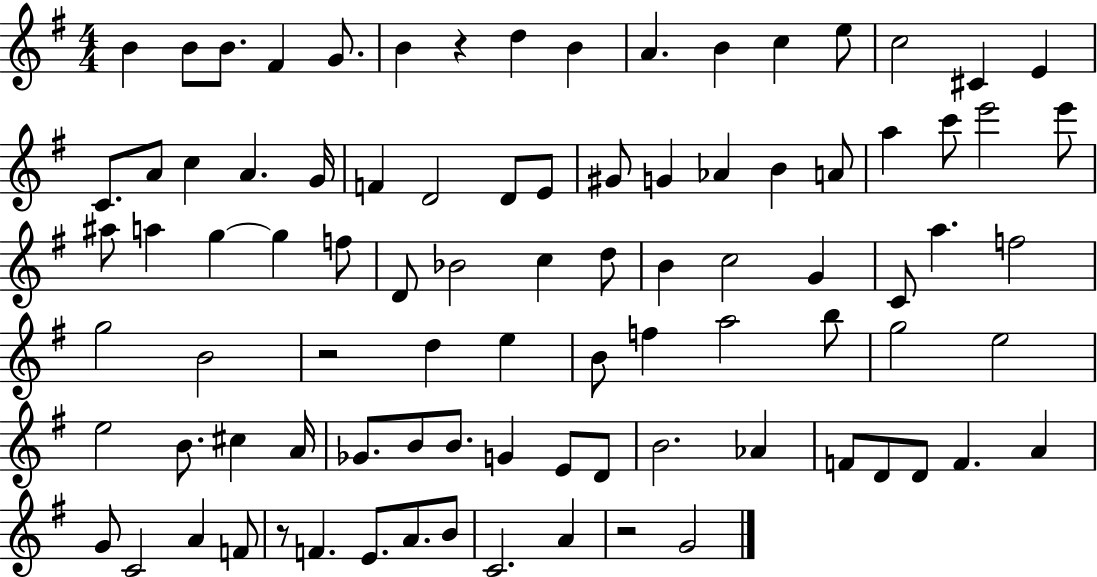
{
  \clef treble
  \numericTimeSignature
  \time 4/4
  \key g \major
  b'4 b'8 b'8. fis'4 g'8. | b'4 r4 d''4 b'4 | a'4. b'4 c''4 e''8 | c''2 cis'4 e'4 | \break c'8. a'8 c''4 a'4. g'16 | f'4 d'2 d'8 e'8 | gis'8 g'4 aes'4 b'4 a'8 | a''4 c'''8 e'''2 e'''8 | \break ais''8 a''4 g''4~ g''4 f''8 | d'8 bes'2 c''4 d''8 | b'4 c''2 g'4 | c'8 a''4. f''2 | \break g''2 b'2 | r2 d''4 e''4 | b'8 f''4 a''2 b''8 | g''2 e''2 | \break e''2 b'8. cis''4 a'16 | ges'8. b'8 b'8. g'4 e'8 d'8 | b'2. aes'4 | f'8 d'8 d'8 f'4. a'4 | \break g'8 c'2 a'4 f'8 | r8 f'4. e'8. a'8. b'8 | c'2. a'4 | r2 g'2 | \break \bar "|."
}